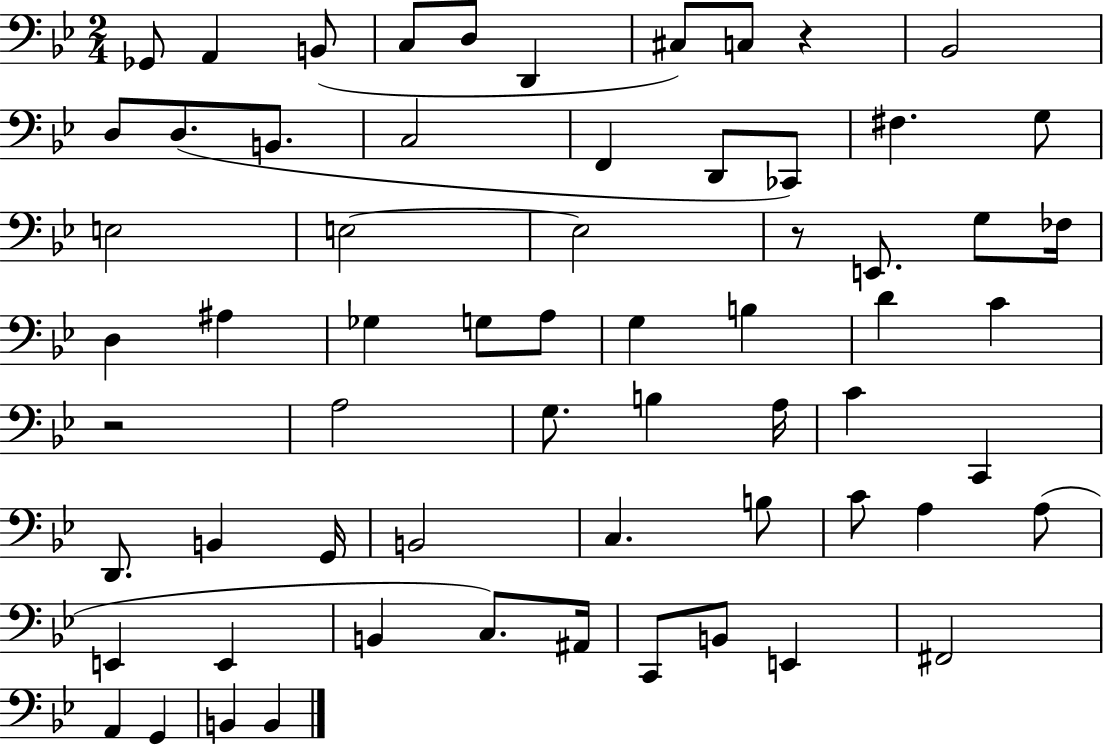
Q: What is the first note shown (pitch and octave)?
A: Gb2